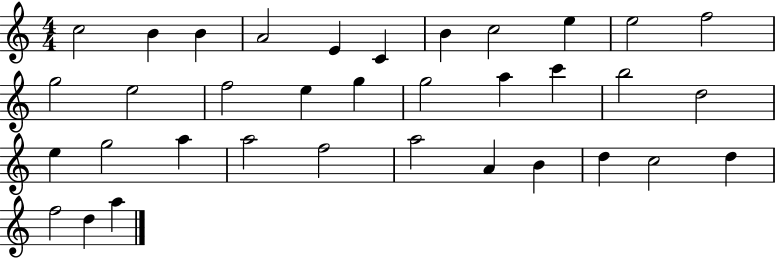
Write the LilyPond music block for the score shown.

{
  \clef treble
  \numericTimeSignature
  \time 4/4
  \key c \major
  c''2 b'4 b'4 | a'2 e'4 c'4 | b'4 c''2 e''4 | e''2 f''2 | \break g''2 e''2 | f''2 e''4 g''4 | g''2 a''4 c'''4 | b''2 d''2 | \break e''4 g''2 a''4 | a''2 f''2 | a''2 a'4 b'4 | d''4 c''2 d''4 | \break f''2 d''4 a''4 | \bar "|."
}